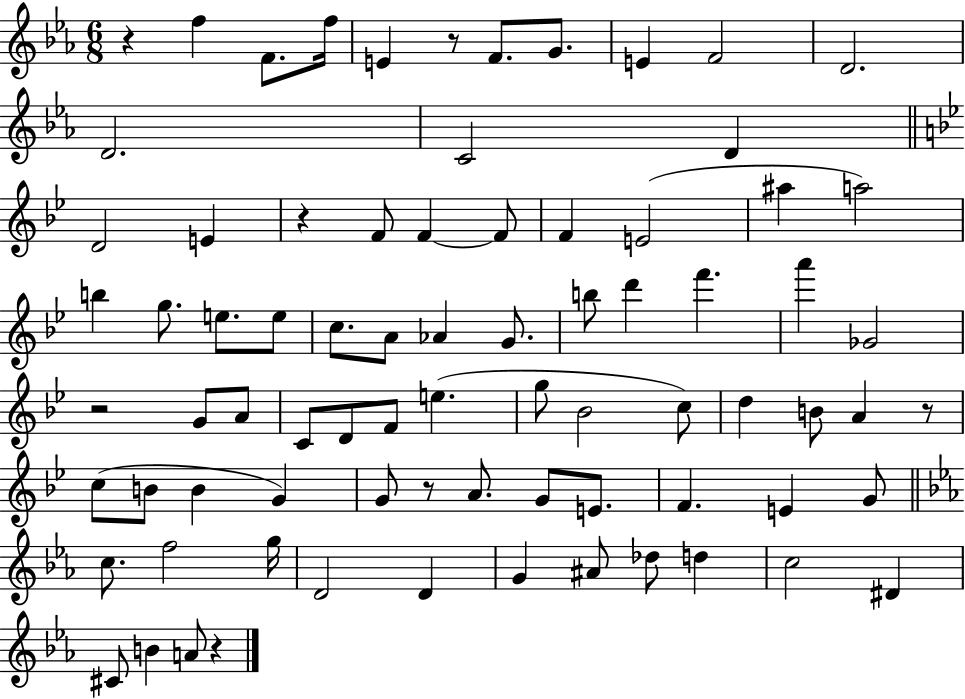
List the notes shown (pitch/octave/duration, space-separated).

R/q F5/q F4/e. F5/s E4/q R/e F4/e. G4/e. E4/q F4/h D4/h. D4/h. C4/h D4/q D4/h E4/q R/q F4/e F4/q F4/e F4/q E4/h A#5/q A5/h B5/q G5/e. E5/e. E5/e C5/e. A4/e Ab4/q G4/e. B5/e D6/q F6/q. A6/q Gb4/h R/h G4/e A4/e C4/e D4/e F4/e E5/q. G5/e Bb4/h C5/e D5/q B4/e A4/q R/e C5/e B4/e B4/q G4/q G4/e R/e A4/e. G4/e E4/e. F4/q. E4/q G4/e C5/e. F5/h G5/s D4/h D4/q G4/q A#4/e Db5/e D5/q C5/h D#4/q C#4/e B4/q A4/e R/q